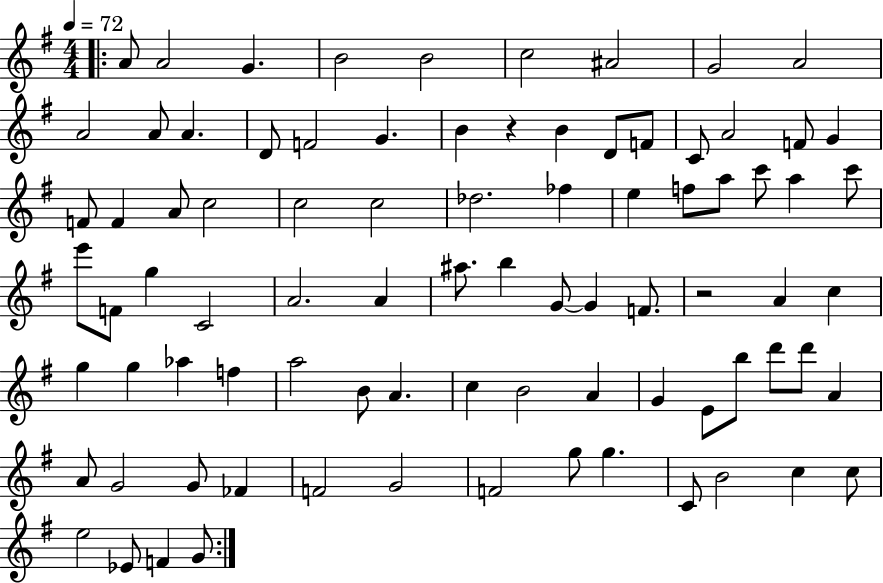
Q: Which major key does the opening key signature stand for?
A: G major